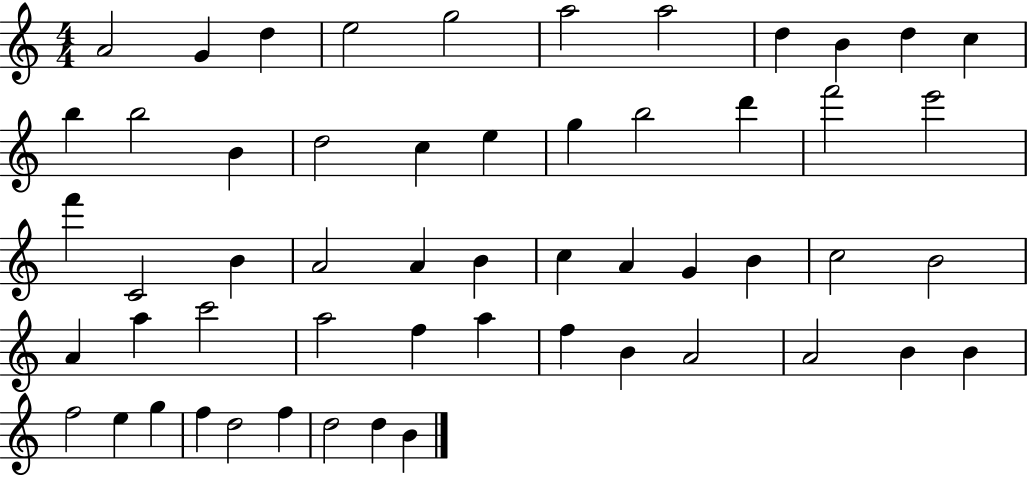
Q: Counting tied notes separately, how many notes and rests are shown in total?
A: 55